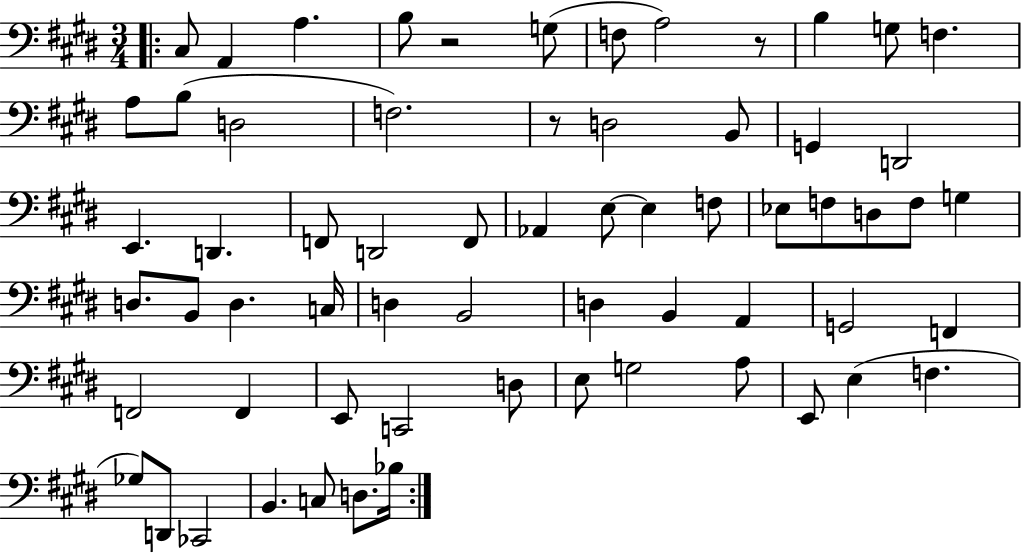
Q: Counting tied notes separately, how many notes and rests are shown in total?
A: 64